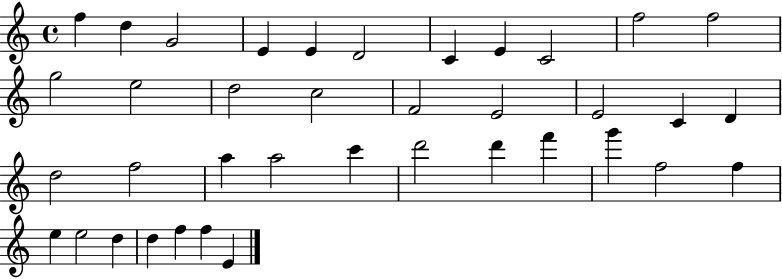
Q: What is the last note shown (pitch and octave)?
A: E4